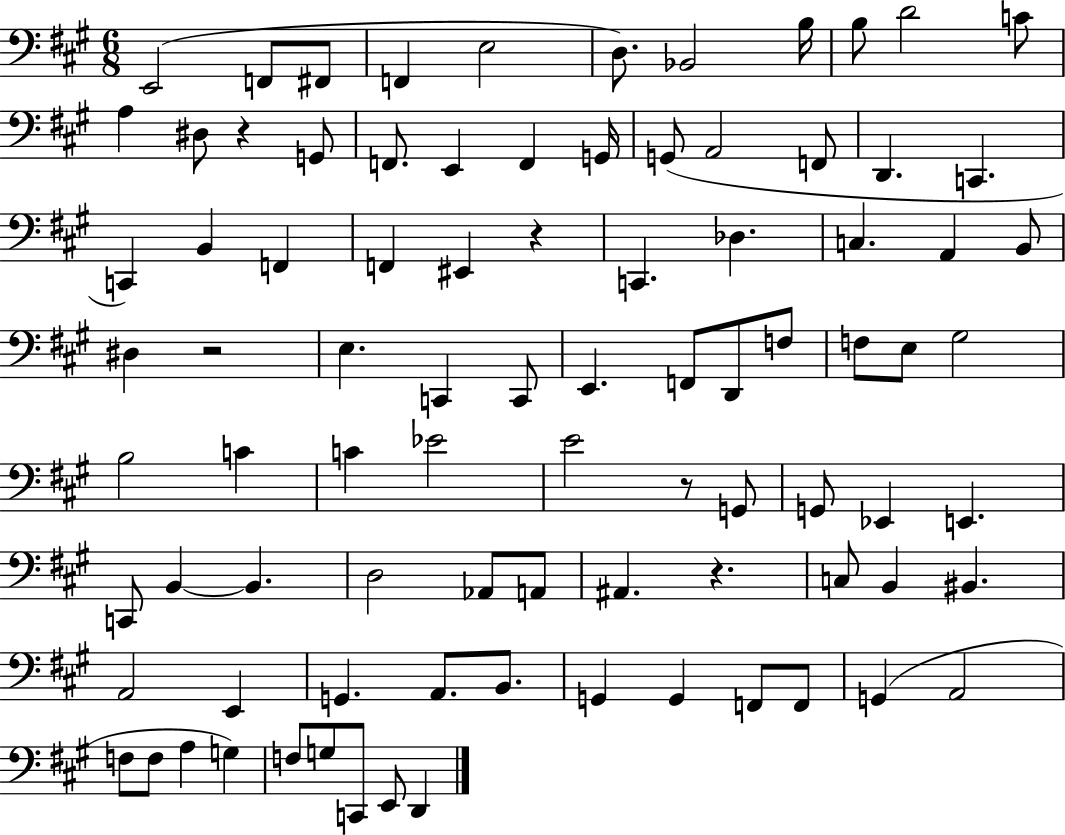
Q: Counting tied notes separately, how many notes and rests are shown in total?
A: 88